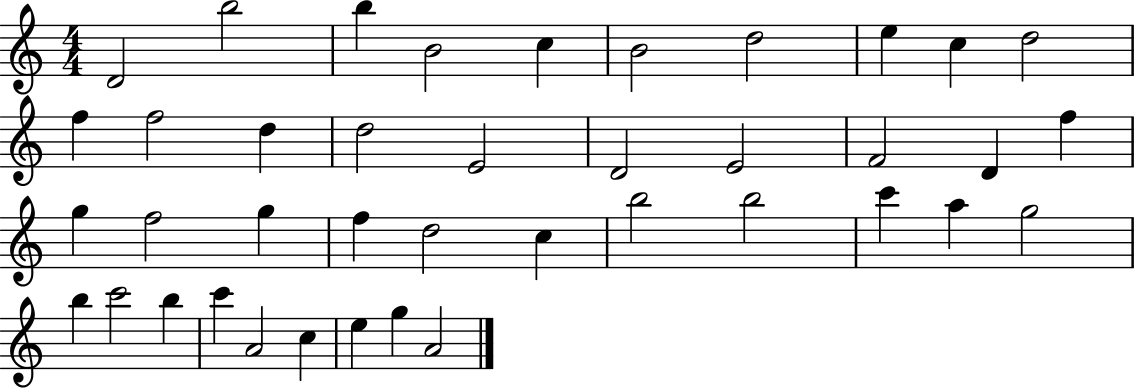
D4/h B5/h B5/q B4/h C5/q B4/h D5/h E5/q C5/q D5/h F5/q F5/h D5/q D5/h E4/h D4/h E4/h F4/h D4/q F5/q G5/q F5/h G5/q F5/q D5/h C5/q B5/h B5/h C6/q A5/q G5/h B5/q C6/h B5/q C6/q A4/h C5/q E5/q G5/q A4/h